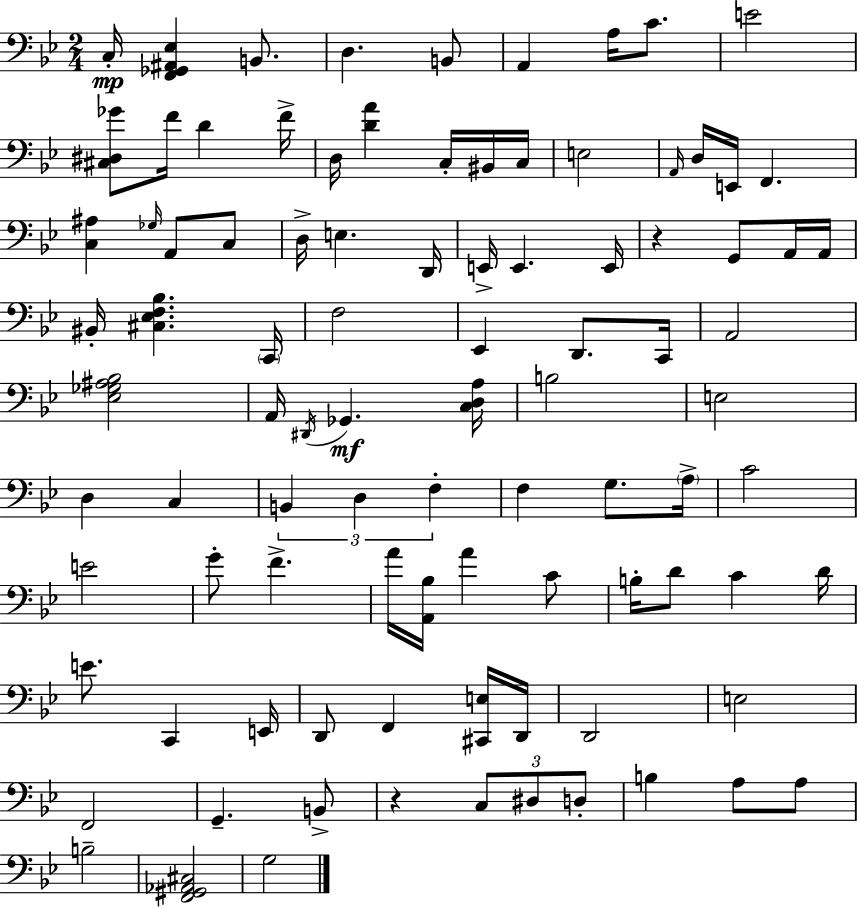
C3/s [F2,Gb2,A#2,Eb3]/q B2/e. D3/q. B2/e A2/q A3/s C4/e. E4/h [C#3,D#3,Gb4]/e F4/s D4/q F4/s D3/s [D4,A4]/q C3/s B#2/s C3/s E3/h {A2/s} D3/s E2/s F2/q. [C3,A#3]/q {Gb3/s} A2/e C3/e D3/s E3/q. D2/s E2/s E2/q. E2/s R/q G2/e A2/s A2/s B#2/s [C#3,Eb3,F3,Bb3]/q. C2/s F3/h Eb2/q D2/e. C2/s A2/h [Eb3,Gb3,A#3,Bb3]/h A2/s {D#2/s} Gb2/q. [C3,D3,A3]/s B3/h E3/h D3/q C3/q 3(B2/q D3/q F3/q) F3/q G3/e. A3/s C4/h E4/h G4/e F4/q. A4/s [A2,Bb3]/s A4/q C4/e B3/s D4/e C4/q D4/s E4/e. C2/q E2/s D2/e F2/q [C#2,E3]/s D2/s D2/h E3/h F2/h G2/q. B2/e R/q 3(C3/e D#3/e D3/e) B3/q A3/e A3/e B3/h [F2,G#2,Ab2,C#3]/h G3/h